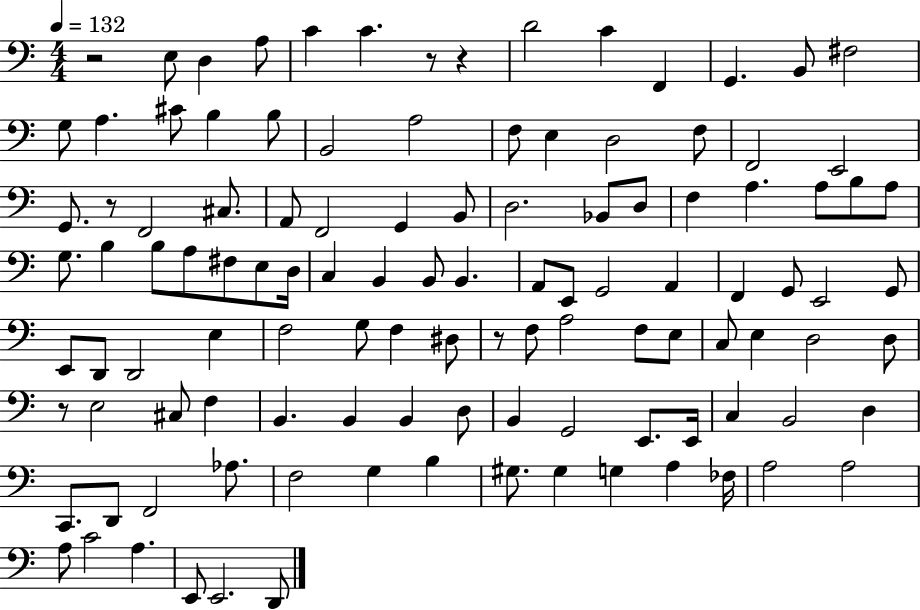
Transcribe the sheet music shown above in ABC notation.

X:1
T:
M:4/4
L:1/8
Q:1/4=132
K:C clef=bass
z4 E, D,2 A, | C2 C3 z z2 | D4 C2 F,,2 | G,,3 B,, ^F,4 |
G, A,3 ^C B,2 B, | B,,4 A,4 | F, E,2 D,4 F, | F,,4 E,,4 |
G,,3/2 z F,,4 ^C,3/2 | A,, F,,4 G,,2 B,, | D,6 _B,, D, | F,2 A,3 A, B, A, |
G,3/2 B,2 B, A, ^F, E, D,/2 | C,2 B,,2 B,, B,,3 | A,, E,, G,,4 A,,2 | F,,2 G,, E,,4 G,, |
E,, D,, D,,4 E,2 | F,4 G, F,2 ^D, | z F, A,4 F, E, | C, E,2 D,4 D, |
z E,4 ^C, F,2 | B,,3 B,,2 B,,2 D, | B,,2 G,,4 E,,3/2 E,,/2 | C,2 B,,4 D,2 |
C,,3/2 D,, F,,4 _A,3/2 | F,4 G,2 B,2 | ^G,3/2 ^G,2 =G,2 A,2 _F,/2 | A,4 A,4 |
A, C4 A,3 | E,, E,,6 D,, |]